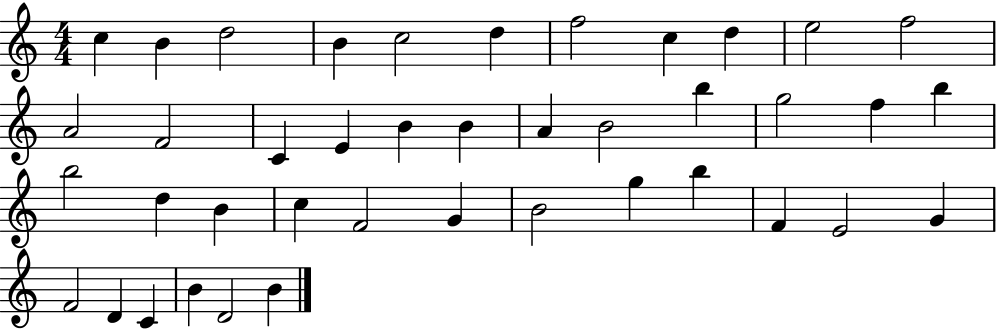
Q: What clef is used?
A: treble